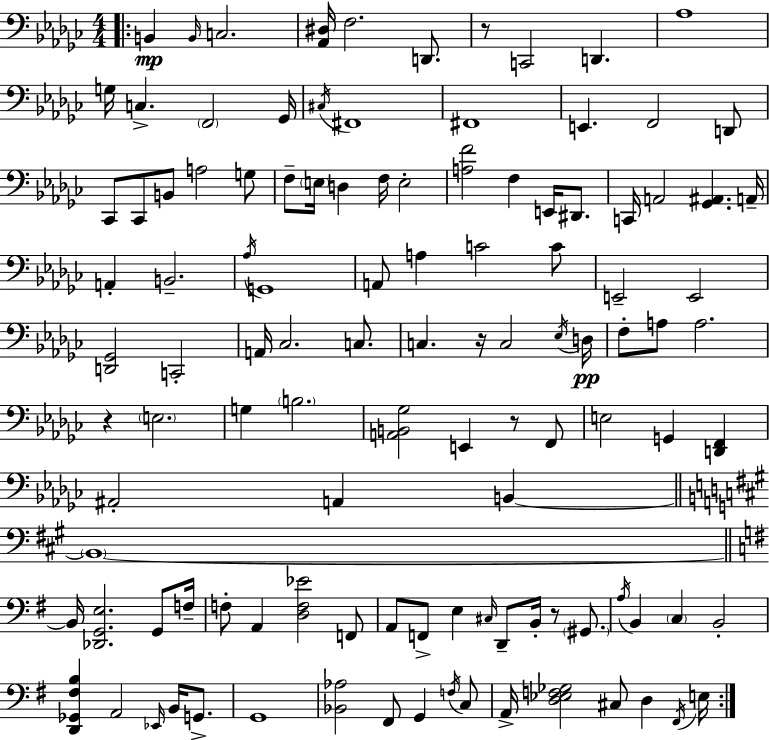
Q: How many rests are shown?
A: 5